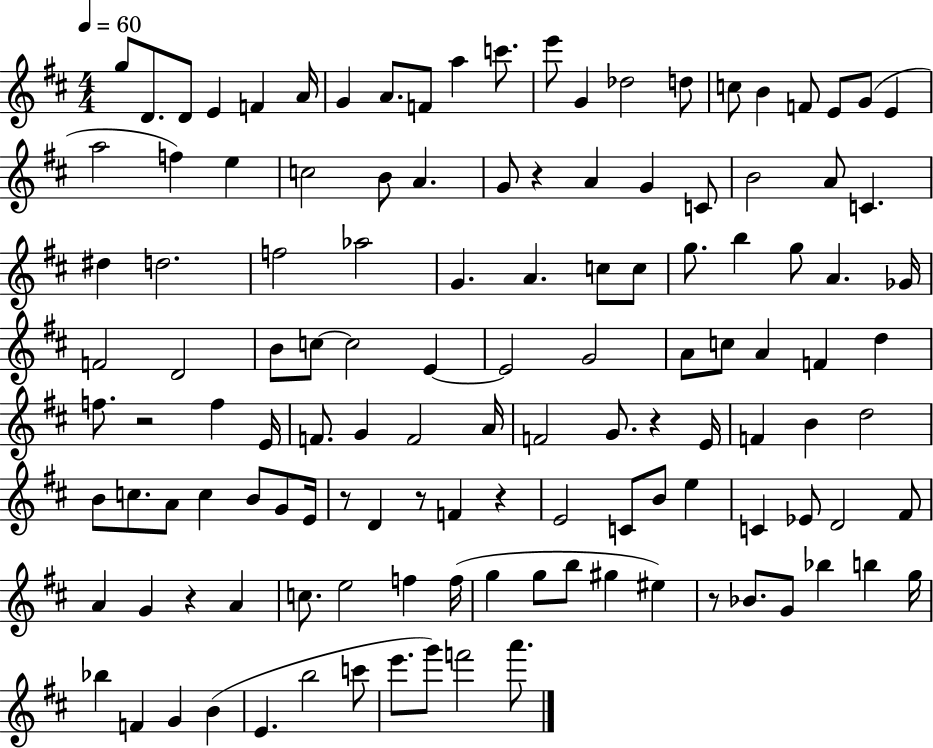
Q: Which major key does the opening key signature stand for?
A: D major